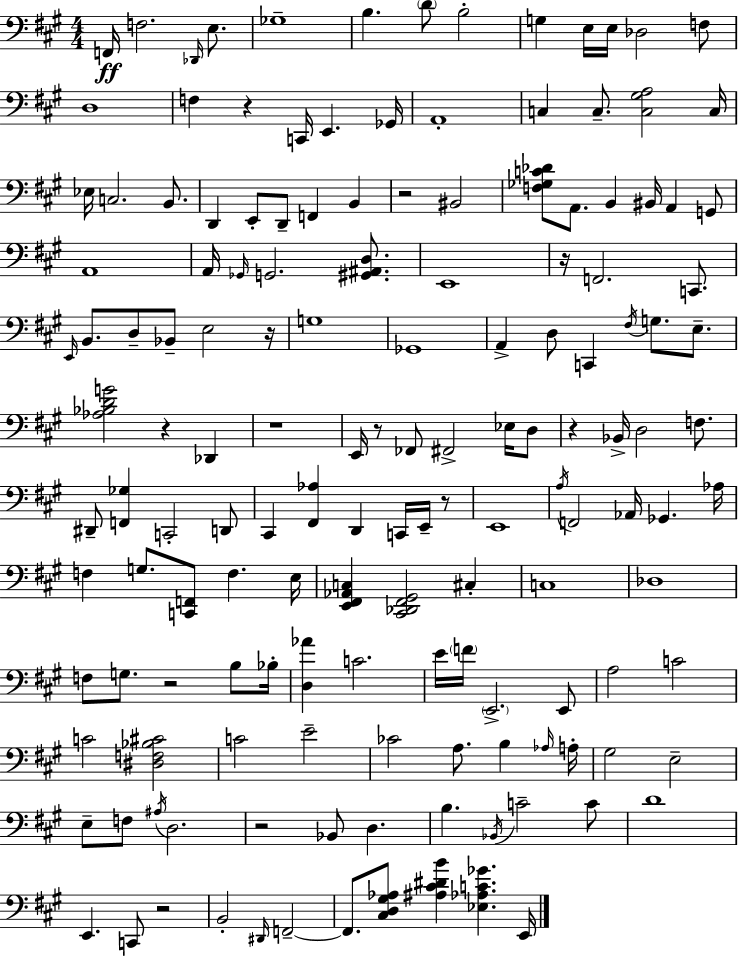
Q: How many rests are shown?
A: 12